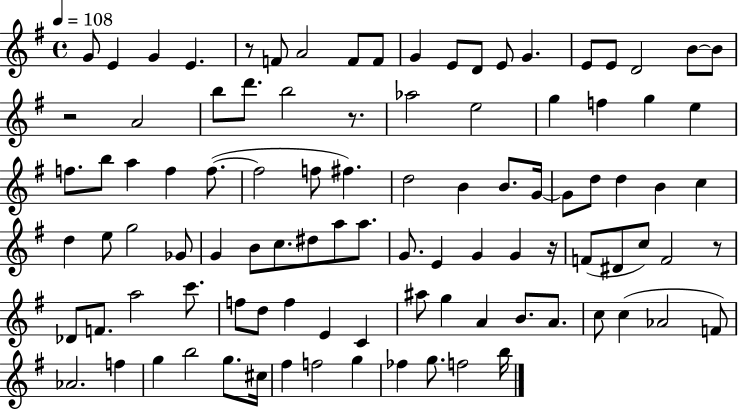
X:1
T:
M:C
L:1/8
Q:1/4=108
K:G
G E2 G2 E3 | z =F A4 =F =F | G2 E D E G3 | E E D4 B- B |
z4 A4 | b d'3/2 b4 z3/2 | _a4 e4 | g2 =f2 g2 e2 |
=f3/2 b a2 =f2 (=f3/2- | =f4 =f ^f3) | d4 B2 B3/2 G/2- | G d d2 B2 c2 |
d2 e g4 _G | G2 B c3/2 ^d a a3/2 | G3/2 E2 G2 G2 z/2 | (=F ^D c) =F4 z |
_D =F3/2 a4 c'3/2 | =f d =f2 E2 C2 | ^a g2 =A2 B3/2 =A3/2 | c (c2 _A4 =F) |
_A6 =f2 | g2 b4 g3/2 ^c/2 | f2 =f4 g2 | _f2 g3/2 =f4 b/2 |]